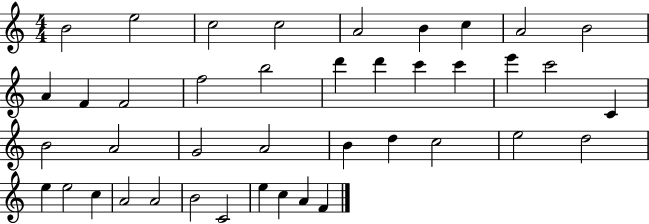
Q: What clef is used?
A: treble